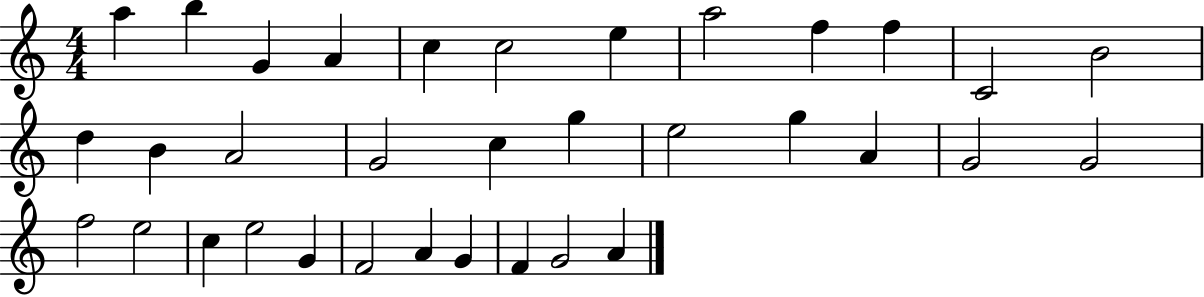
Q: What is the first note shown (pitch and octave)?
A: A5